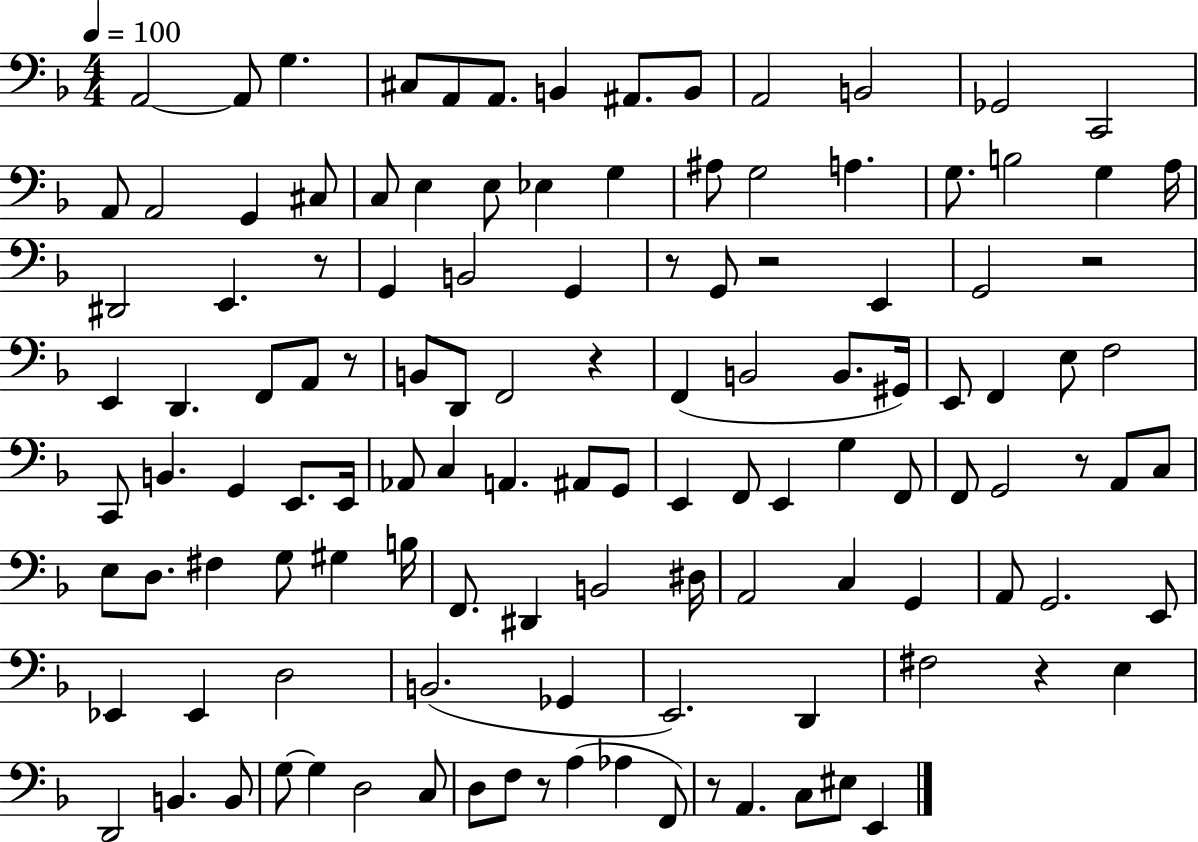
X:1
T:
M:4/4
L:1/8
Q:1/4=100
K:F clef=bass
A,,4- A,, G,3 | ^C, A,, A,,3/2 =B,,2 ^A,,3/2 =B,, | A,,4 =B,,4 | _G,,4 C,,4 |
A,, A,,4 G,,2 ^C, | C, E,2 E, _E,2 G,2 | ^A, G,4 =A,3 | G,3/2 =B,4 G,2 A,/2 |
^D,,4 E,,3 z | G,,2 =B,,4 G,,2 | z G,, z4 E,,2 | G,,4 z4 |
E,,2 D,,3 F,, A,, z | =B,, D,, F,,4 z2 | (F,,2 =B,,4 =B,,3/2 ^G,,/2) | E,, F,,2 E, F,4 |
C,, =B,,3 G,,2 E,,3/2 E,,/2 | _A,, C,2 =A,,3 ^A,, G,, | E,,2 F,, E,,2 G,2 F,, | F,, G,,4 z A,, C, |
E, D,3/2 ^F,2 G, ^G,2 =B,/2 | F,,3/2 ^D,,2 =B,,4 ^D,/2 | A,,4 C,2 G,,2 | A,, G,,6 E,, |
_E,,2 _E,,2 D,4 | (=B,,6 _G,,2 | E,,6) D,,2 | ^F,4 z2 E,2 |
D,,4 =B,,3 =B,, | G,- G,2 D,4 C, | D, F, z (A,2 _A,2 F,,) | z A,,3 C, ^E, =E,,2 |]